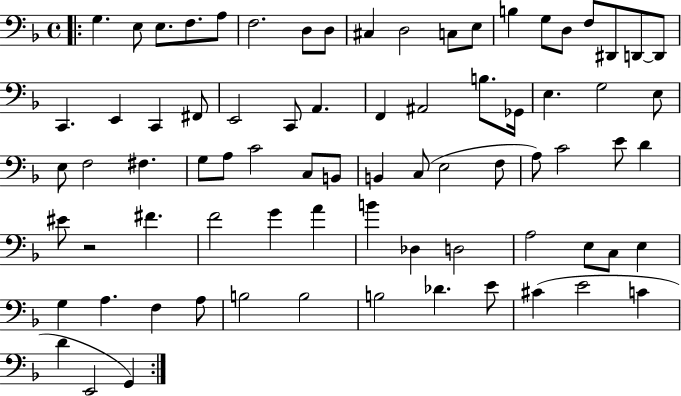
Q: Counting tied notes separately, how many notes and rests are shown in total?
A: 77